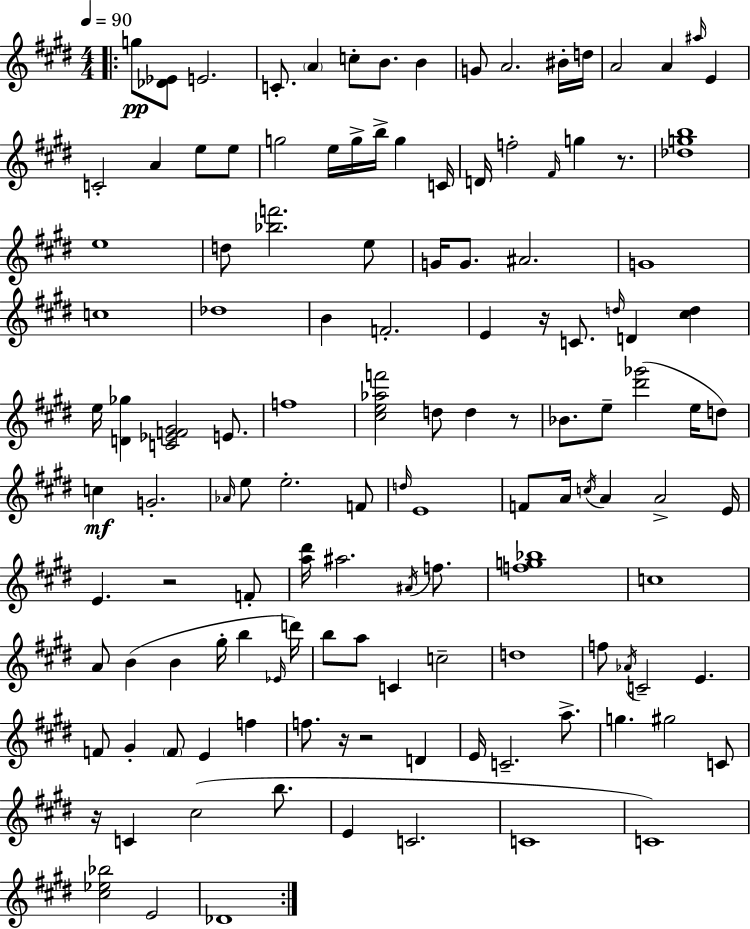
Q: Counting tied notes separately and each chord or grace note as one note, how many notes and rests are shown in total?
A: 129